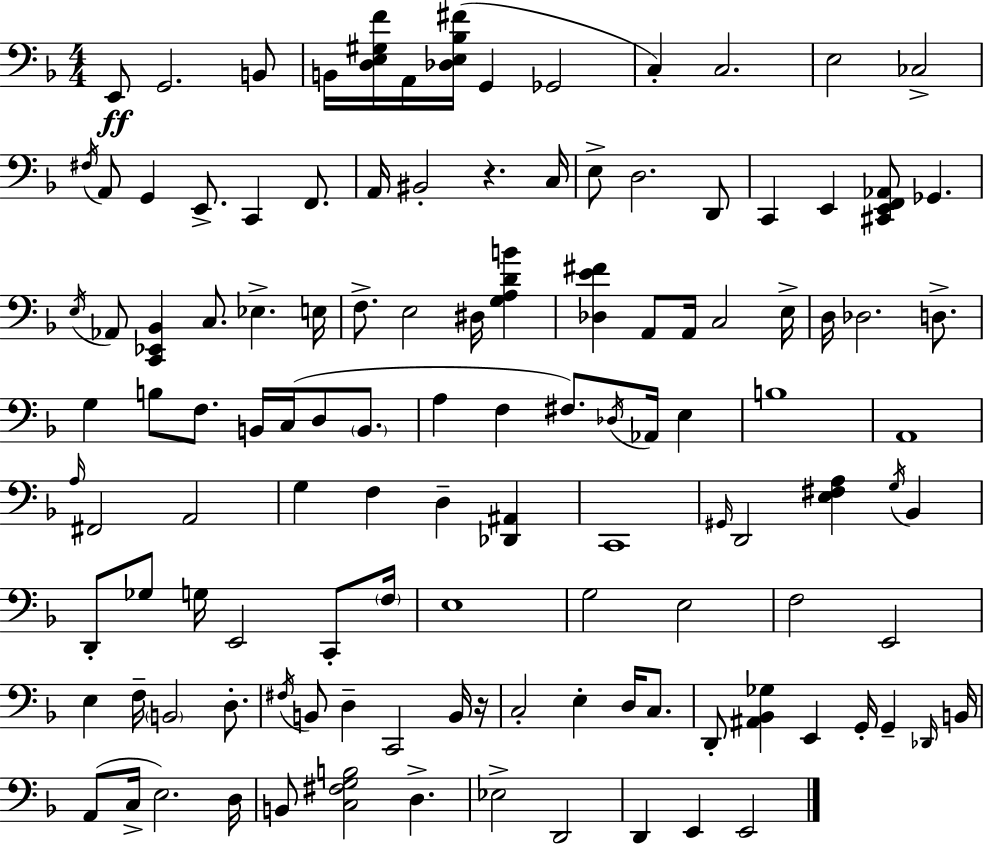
X:1
T:
M:4/4
L:1/8
K:Dm clef=bass
!ff!E,, G,,6 =B,, | =B,,/2 [D,E,^G,F]/2 A,,/2 ([_D,E,_B,^F]/2 =G,,2 _G,,4 | .C,2) C,6 | E,4 !accent!_C,4 |
{/^F,/2} A,, G,,2 !accent!E,,3/2 C,,2 =F,,3/2 | A,,/2 .^B,,4 z3 C,/2 | !accent!E, D,6 D,, | C,,2 E,,2 [^C,,E,,F,,_A,,] _G,,3 |
{/E,/2} _A,, [C,,_E,,B,,]2 C,3/2 !accent!_E,3 =E,/2 | !accent!F,3/2 E,4 ^D,/2 [G,A,=D=B]2 | [_D,E^F]2 A,, A,,/2 C,4 !accent!E,/2 | D,/2 _D,6 !accent!=D,3/2 |
G,2 =B, F,3/2 =B,,/2 (C,/2 D, =B,,3/2 | A,2 F,2 ^F,3/2) {/_D,/2} _A,,/2 E,2 | =B,8 | A,,8 |
{A,/2} ^F,,4 A,,4 | G,2 F,2 !tenuto!D,2 [_D,,^A,,]2 | C,,8 | {^G,,/2} D,,4 [E,^F,A,]2 {/=G,/2} B,,2 |
.D,, _G, =G,/2 E,,4 .C,, F,/2 | E,8 | G,4 E,4 | F,4 E,,4 |
E,2 !tenuto!F,/2 =B,,4 .D,3/2 | {/^F,/2} =B,, !tenuto!D,2 C,,4 =B,,/2 z/2 | .C,4 .E,2 D,/2 C,3/2 | .D,, [^A,,B,,_G,]2 E,,2 .=G,,/2 !tenuto!=G,,2 {_D,,/2} =B,,/2 |
(A,, !accent!C,/2 E,6) D,/2 | =B,, [C,^F,G,=B,]4 !accent!D,3 | !accent!_E,4 D,,4 | D,,2 E,,2 E,,4 |]